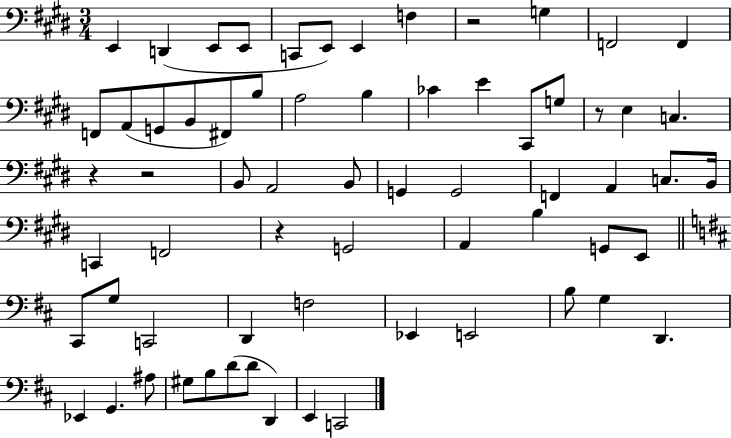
{
  \clef bass
  \numericTimeSignature
  \time 3/4
  \key e \major
  e,4 d,4( e,8 e,8 | c,8 e,8) e,4 f4 | r2 g4 | f,2 f,4 | \break f,8 a,8( g,8 b,8 fis,8) b8 | a2 b4 | ces'4 e'4 cis,8 g8 | r8 e4 c4. | \break r4 r2 | b,8 a,2 b,8 | g,4 g,2 | f,4 a,4 c8. b,16 | \break c,4 f,2 | r4 g,2 | a,4 b4 g,8 e,8 | \bar "||" \break \key d \major cis,8 g8 c,2 | d,4 f2 | ees,4 e,2 | b8 g4 d,4. | \break ees,4 g,4. ais8 | gis8 b8 d'8( d'8 d,4) | e,4 c,2 | \bar "|."
}